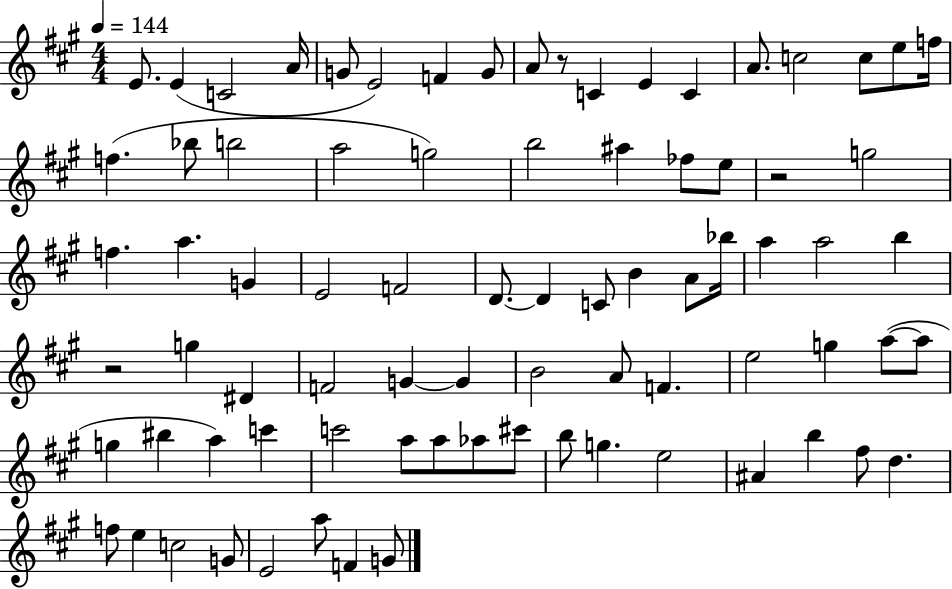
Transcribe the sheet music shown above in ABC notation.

X:1
T:
M:4/4
L:1/8
Q:1/4=144
K:A
E3/2 (E2 =C4 A/2 | =G E4) =F2 =G | A z =C2 E2 =C2 | A3/2 =c4 =c e =f/2 |
(=f3 _b =b4 | a4 =g4) | b4 ^a2 _f e | z4 =g4 |
=f3 a3 =G2 | E4 =F4 | D3/2- D2 =C B2 A _b/2 | a2 a4 b2 |
z4 =g2 ^D2 | =F4 =G2- =G2 | B4 A =F3 | e4 =g2 (a- a |
=g2 ^b2 a2) =c'2 | =c'4 a a _a ^c' | b =g3 e4 | ^A2 b2 f d3 |
=f e2 =c4 =G | E4 a =F2 =G |]